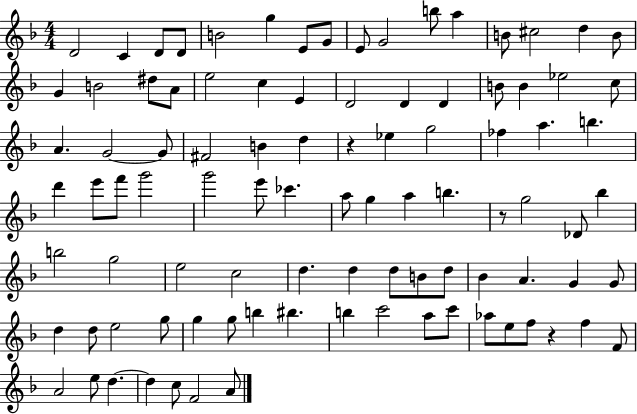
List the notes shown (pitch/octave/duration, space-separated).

D4/h C4/q D4/e D4/e B4/h G5/q E4/e G4/e E4/e G4/h B5/e A5/q B4/e C#5/h D5/q B4/e G4/q B4/h D#5/e A4/e E5/h C5/q E4/q D4/h D4/q D4/q B4/e B4/q Eb5/h C5/e A4/q. G4/h G4/e F#4/h B4/q D5/q R/q Eb5/q G5/h Fb5/q A5/q. B5/q. D6/q E6/e F6/e G6/h G6/h E6/e Cb6/q. A5/e G5/q A5/q B5/q. R/e G5/h Db4/e Bb5/q B5/h G5/h E5/h C5/h D5/q. D5/q D5/e B4/e D5/e Bb4/q A4/q. G4/q G4/e D5/q D5/e E5/h G5/e G5/q G5/e B5/q B#5/q. B5/q C6/h A5/e C6/e Ab5/e E5/e F5/e R/q F5/q F4/e A4/h E5/e D5/q. D5/q C5/e F4/h A4/e